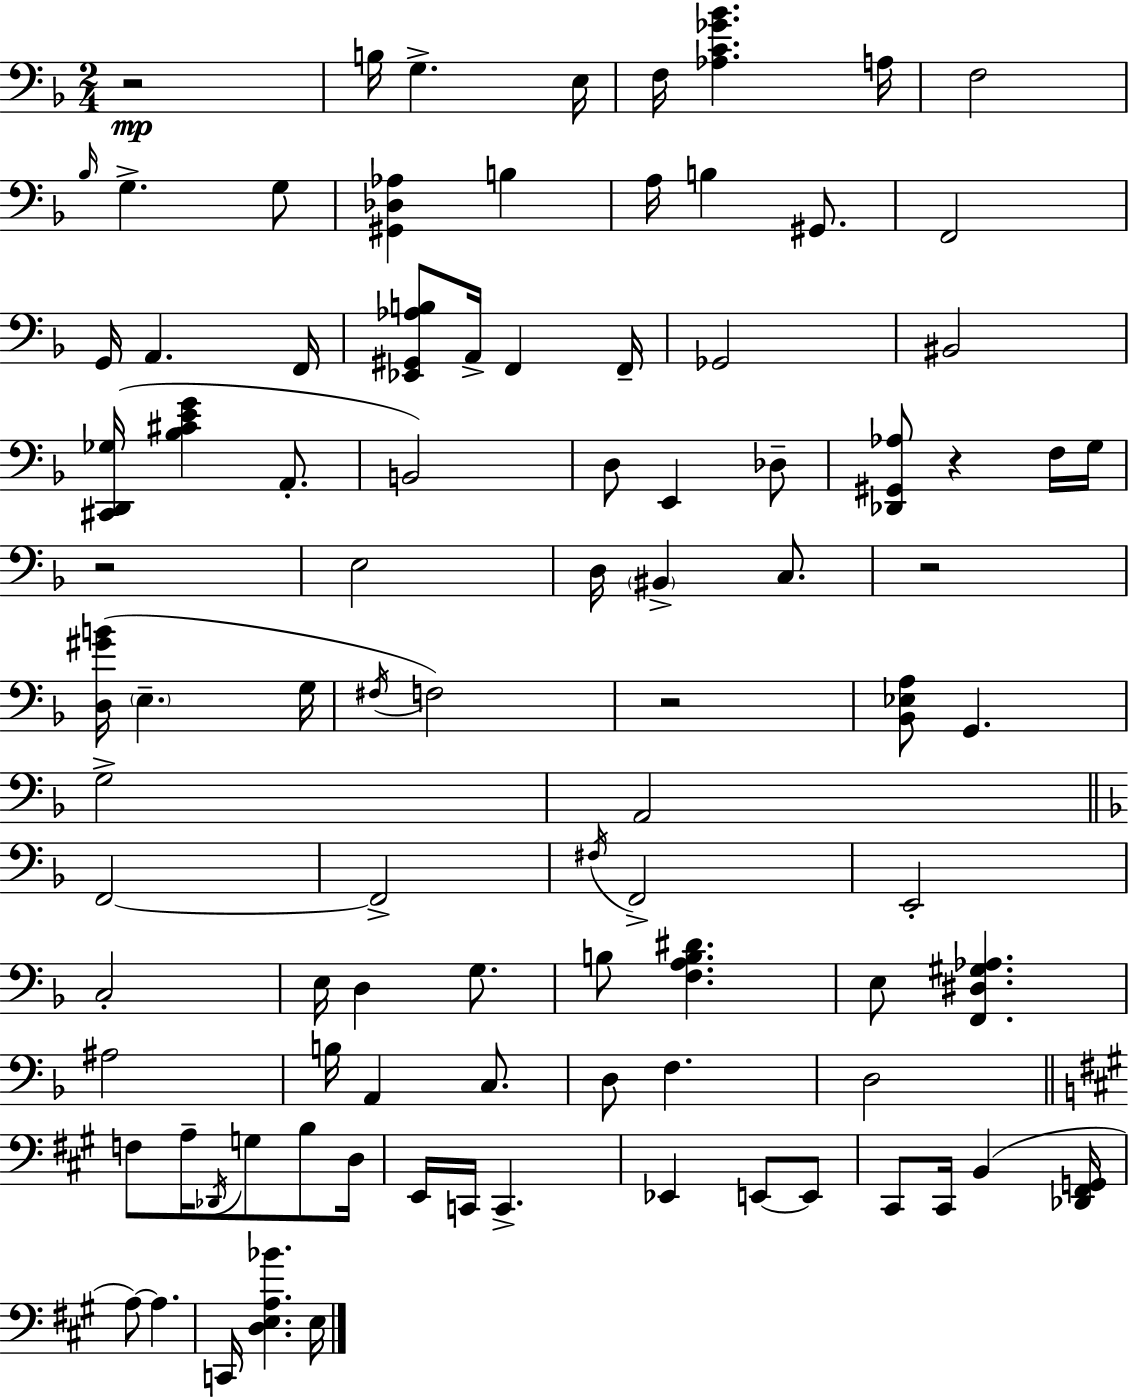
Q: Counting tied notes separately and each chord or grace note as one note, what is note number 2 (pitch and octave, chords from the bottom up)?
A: G3